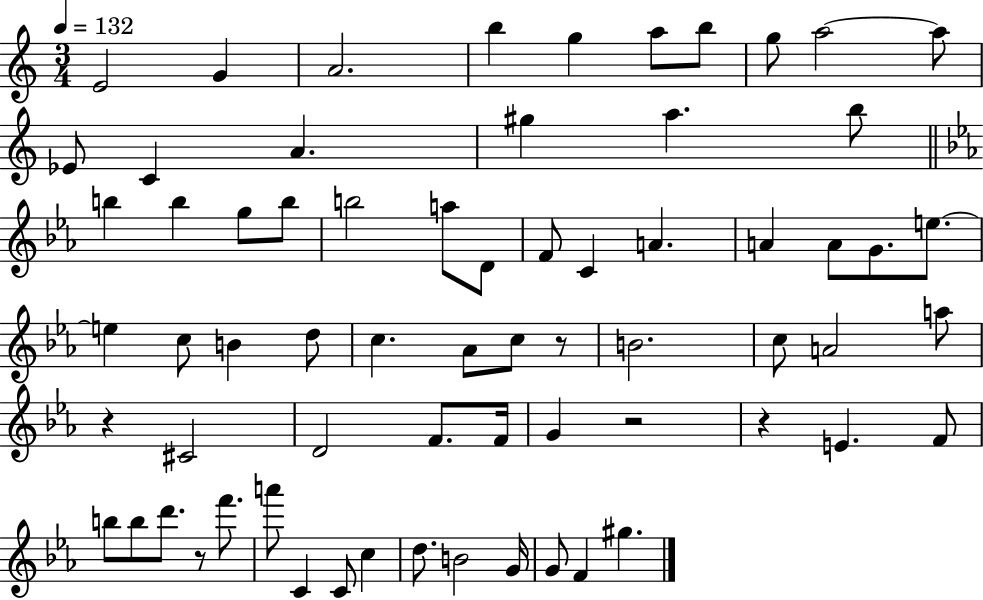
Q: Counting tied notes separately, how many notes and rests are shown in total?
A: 67